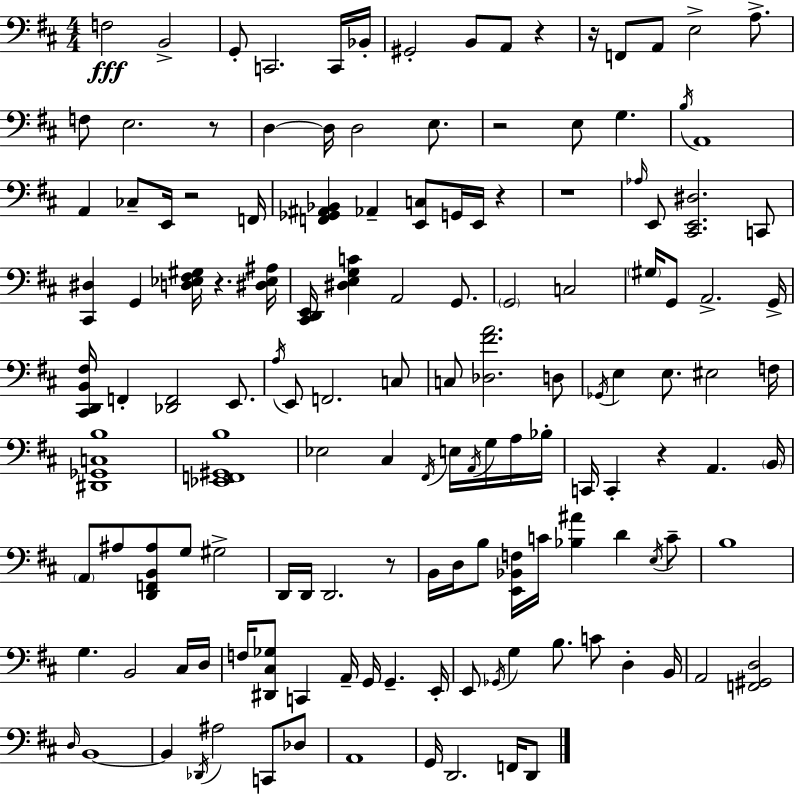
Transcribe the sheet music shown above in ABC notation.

X:1
T:
M:4/4
L:1/8
K:D clef=bass
!fff!=F,4 !accent!B,,4 | .G,, =C,,6 =C,,/2 ._B,,/2 | .^G,,4 B,, A,, z2 | z/2 =F,, A,, !accent!E,4 !accent!A,3/2 |
=F, E,6 z | D,2- D,/2 D,4 E,3/2 | z4 E, G,3 | {/B,/2} A,,8 |
A,,2 !tenuto!_C, E,,/2 z4 =F,,/2 | [=F,,_G,,^A,,_B,,]2 !tenuto!_A,,2 [E,,=C,] =G,,/2 E,,/2 z2 | z8 | {_A,/2} E,, [C,,E,,^D,]6 =C,, |
[C,,^D,]2 G,,2 [=D,_E,F,^G,]/2 z3 [^D,_E,^A,]/2 | [C,,D,,E,,]/2 [^D,E,G,=C]2 A,,4 G,,3/2 | G,,4 =C,4 | ^G,/2 =G,, !accent!A,,6 !accent!=G,,/2 |
[C,,D,,B,,F,]/2 .=F,,2 [_D,,=F,,]4 E,,3/2 | {/A,/2} E,, =F,,6 =C, | =C, [_D,FA]6 =D, | {/_G,,/2} E,2 E,3/2 ^E,4 =F,/2 |
[^D,,_G,,=C,B,]8 | [_E,,=F,,^G,,B,]8 | _E,4 C,2 {/F,,/2} =E,/2 {/A,,/2} G,/2 A,/2 ._B,/2 | =C,,/2 .=C,,2 z2 A,,3 B,,/2 |
A,, ^A, [D,,=F,,B,,^A,] G, !accent!^G,4 | D,,/2 D,,/2 D,,6 z | B,,/2 D,/2 B, [E,,_B,,=F,]/2 =C/2 [_B,^A]2 D2 {/E,/2} !tenuto!=C | B,8 |
G,3 B,,4 C,/2 D,/2 | =F,/2 [^D,,C,_G,] =C,,2 !tenuto!A,,/2 =G,,/2 !tenuto!=G,,3 .E,,/2 | E,, {/_G,,/2} =G,2 B,3/2 =C .D,2 B,,/2 | A,,4 [=F,,^G,,D,]4 |
{D,/2} B,,8- | B,,2 {/_D,,/2} ^A,4 =C,, _D, | A,,8 | G,,/2 D,,6 =F,,/2 D,, |]